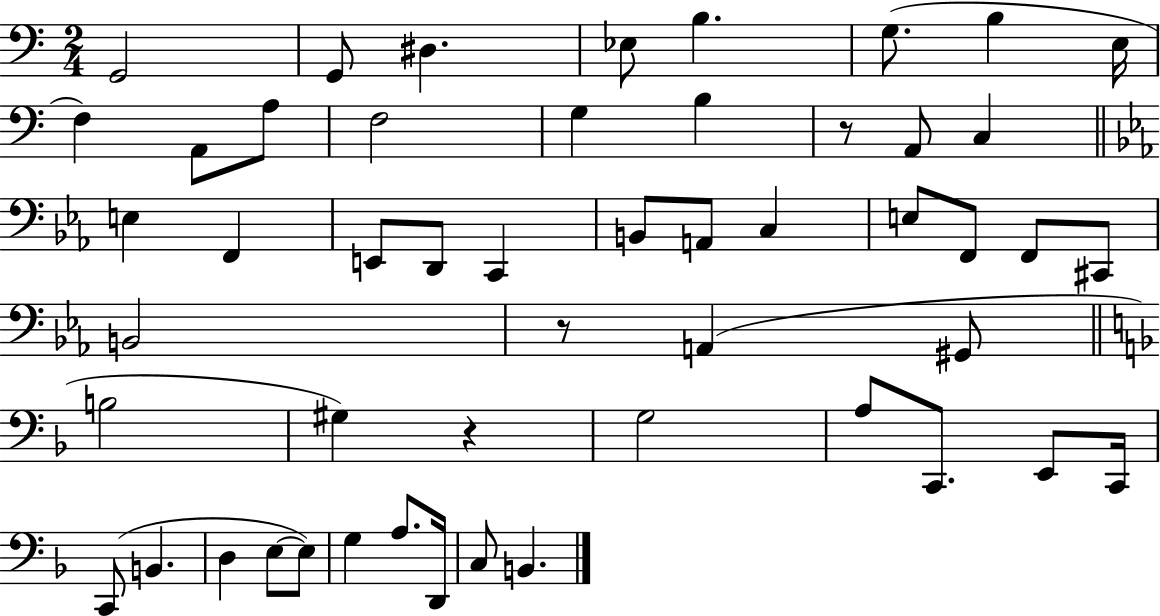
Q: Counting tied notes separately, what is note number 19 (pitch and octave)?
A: E2